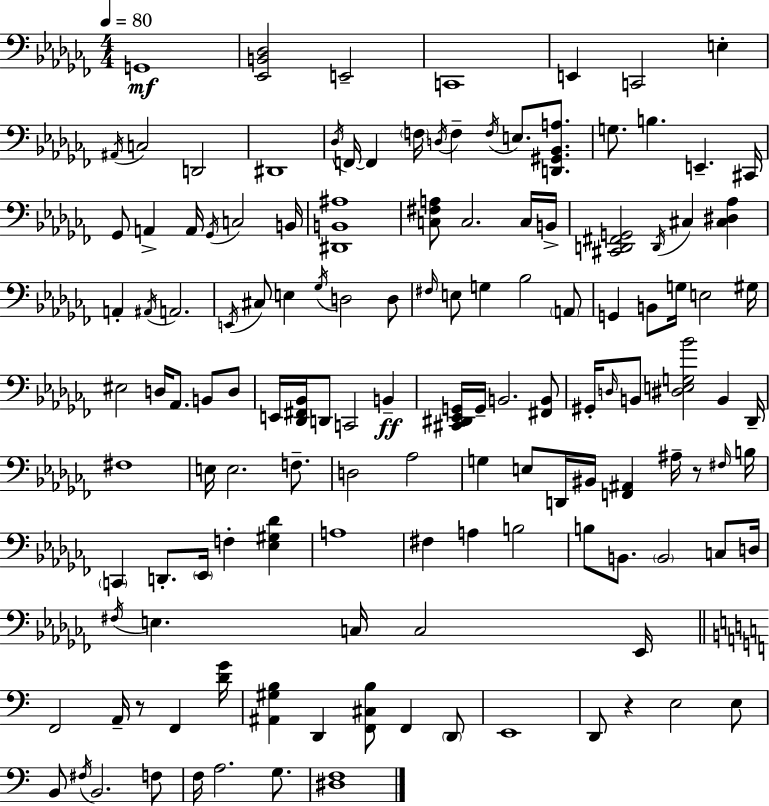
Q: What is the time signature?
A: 4/4